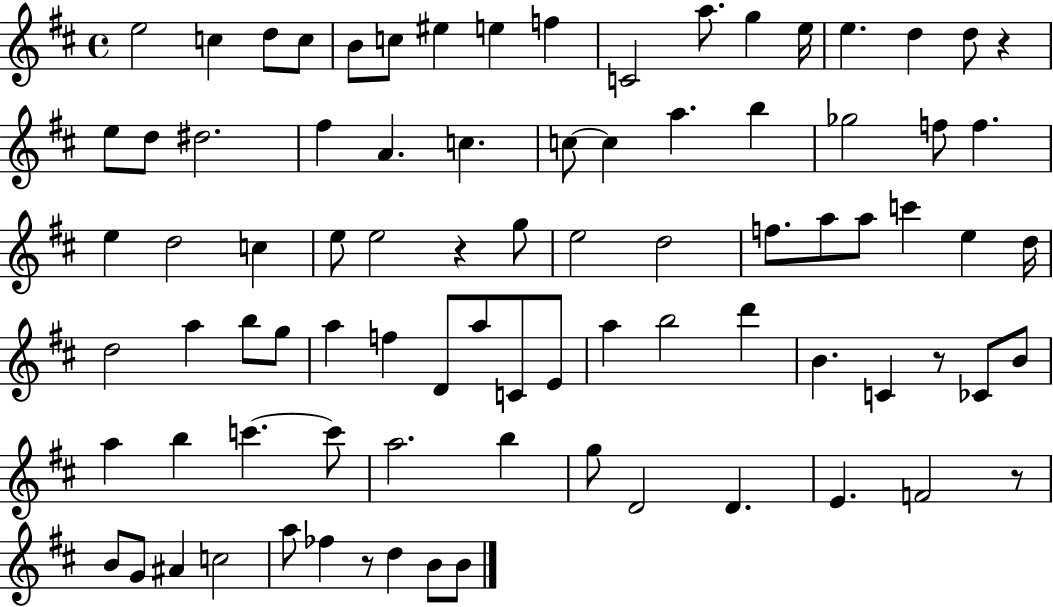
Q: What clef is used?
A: treble